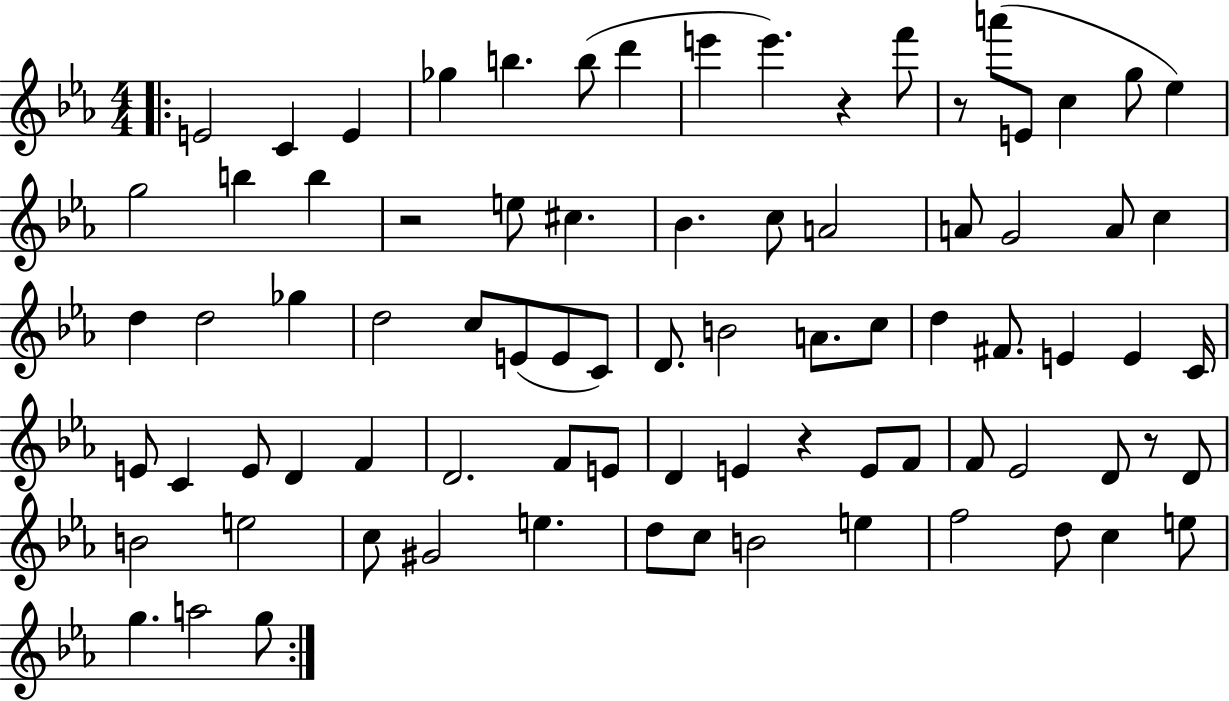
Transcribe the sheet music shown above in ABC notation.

X:1
T:
M:4/4
L:1/8
K:Eb
|: =E4 C2 =E2 | _g2 =b3 (=b d'2 | =e'2 =e'3) z2 f' | z (=a' =E c2 g _e2) |
g4 =b2 =b2 | z4 =e ^c3 | B3 c =A4 | =A G4 =A c2 |
d2 d4 _g2 | d4 c (=E =E C) | D3/2 =B4 =A3/2 c | d2 ^F3/2 =E2 =E2 C/2 |
=E C2 =E D2 F2 | D6 F =E | D2 =E2 z2 =E F | F E4 D z D |
=B4 =e4 | c ^G4 =e3 | d c =B4 =e2 | f4 d c2 =e |
g3 =a4 g :|